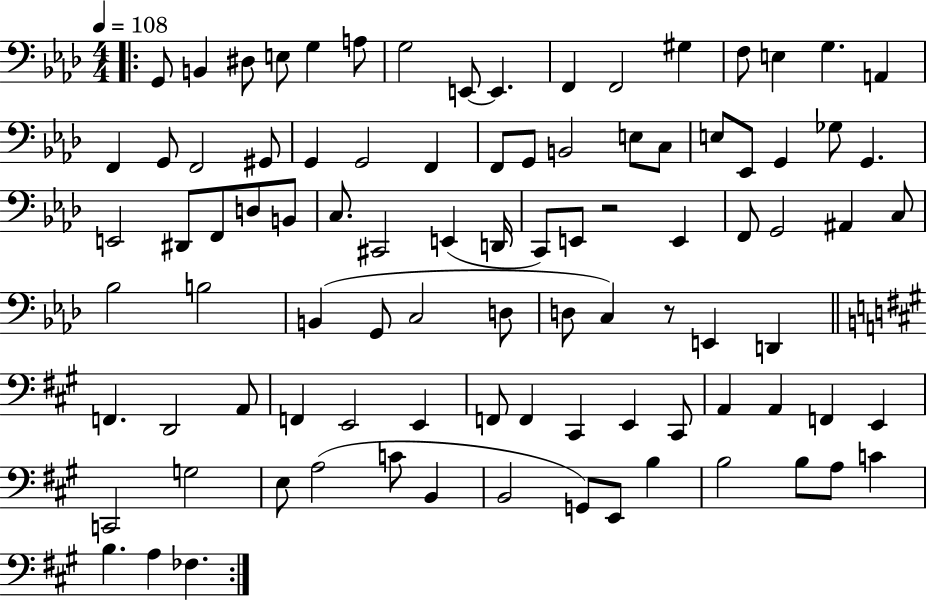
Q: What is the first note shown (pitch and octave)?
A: G2